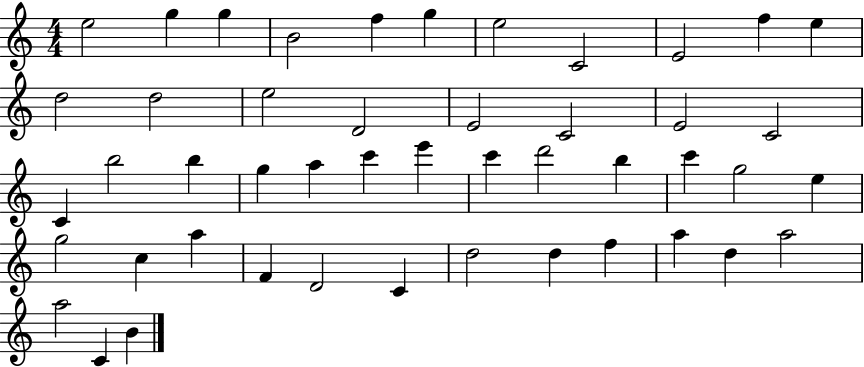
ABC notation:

X:1
T:
M:4/4
L:1/8
K:C
e4 g2 g2 | B4 f2 g2 | e4 C4 | E4 f2 e2 |
d4 d4 | e4 D4 | E4 C4 | E4 C4 |
C2 b4 b2 | g2 a2 c'2 e'2 | c'2 d'4 b2 | c'2 g4 e2 |
g4 c2 a2 | F2 D4 C2 | d4 d2 f2 | a2 d2 a4 |
a4 C2 B2 |]